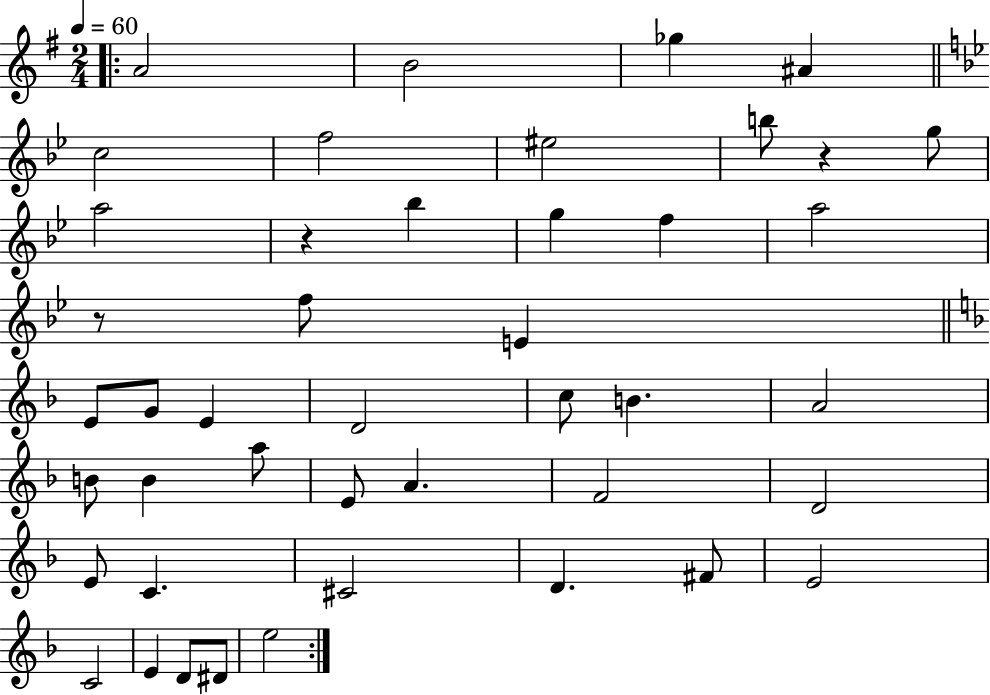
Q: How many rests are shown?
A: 3